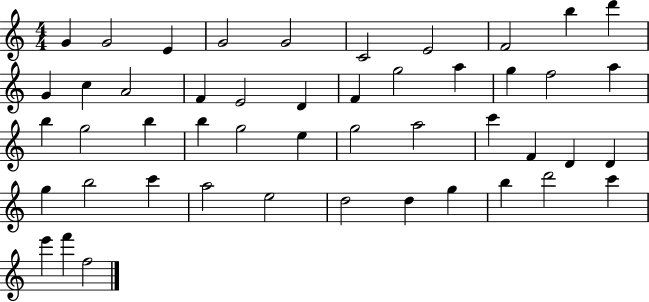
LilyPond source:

{
  \clef treble
  \numericTimeSignature
  \time 4/4
  \key c \major
  g'4 g'2 e'4 | g'2 g'2 | c'2 e'2 | f'2 b''4 d'''4 | \break g'4 c''4 a'2 | f'4 e'2 d'4 | f'4 g''2 a''4 | g''4 f''2 a''4 | \break b''4 g''2 b''4 | b''4 g''2 e''4 | g''2 a''2 | c'''4 f'4 d'4 d'4 | \break g''4 b''2 c'''4 | a''2 e''2 | d''2 d''4 g''4 | b''4 d'''2 c'''4 | \break e'''4 f'''4 f''2 | \bar "|."
}